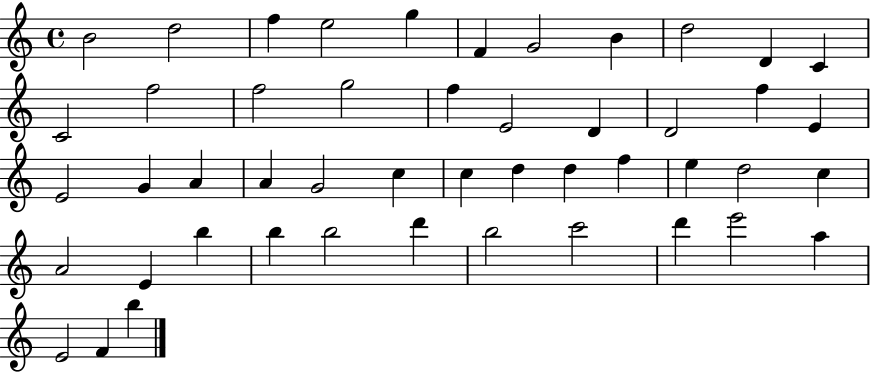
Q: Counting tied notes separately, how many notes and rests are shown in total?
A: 48